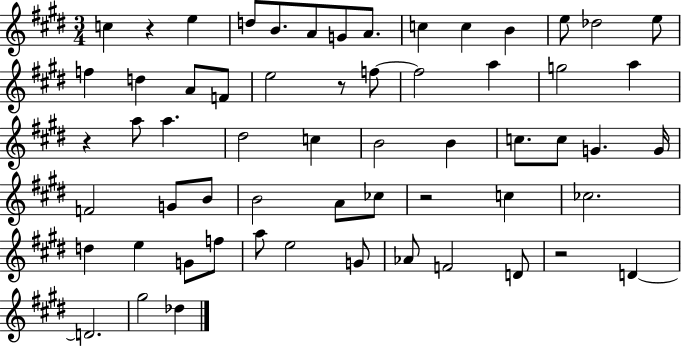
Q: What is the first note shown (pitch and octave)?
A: C5